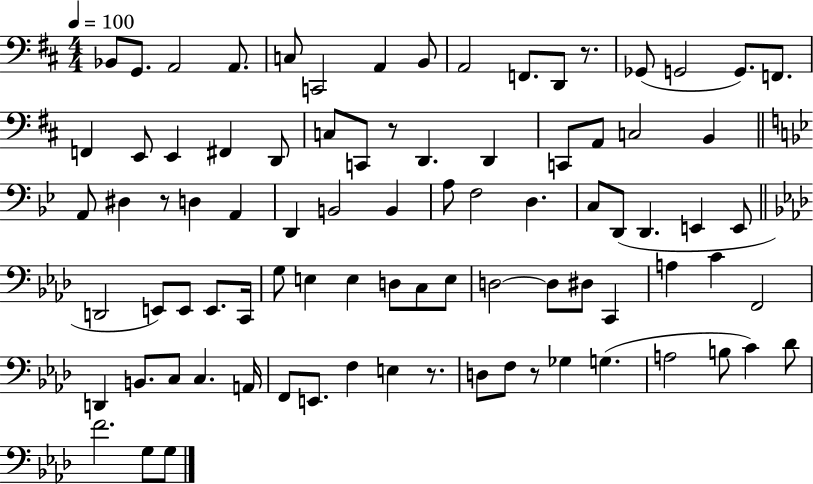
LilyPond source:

{
  \clef bass
  \numericTimeSignature
  \time 4/4
  \key d \major
  \tempo 4 = 100
  bes,8 g,8. a,2 a,8. | c8 c,2 a,4 b,8 | a,2 f,8. d,8 r8. | ges,8( g,2 g,8.) f,8. | \break f,4 e,8 e,4 fis,4 d,8 | c8 c,8 r8 d,4. d,4 | c,8 a,8 c2 b,4 | \bar "||" \break \key bes \major a,8 dis4 r8 d4 a,4 | d,4 b,2 b,4 | a8 f2 d4. | c8 d,8( d,4. e,4 e,8 | \break \bar "||" \break \key f \minor d,2 e,8) e,8 e,8. c,16 | g8 e4 e4 d8 c8 e8 | d2~ d8 dis8 c,4 | a4 c'4 f,2 | \break d,4 b,8. c8 c4. a,16 | f,8 e,8. f4 e4 r8. | d8 f8 r8 ges4 g4.( | a2 b8 c'4) des'8 | \break f'2. g8 g8 | \bar "|."
}